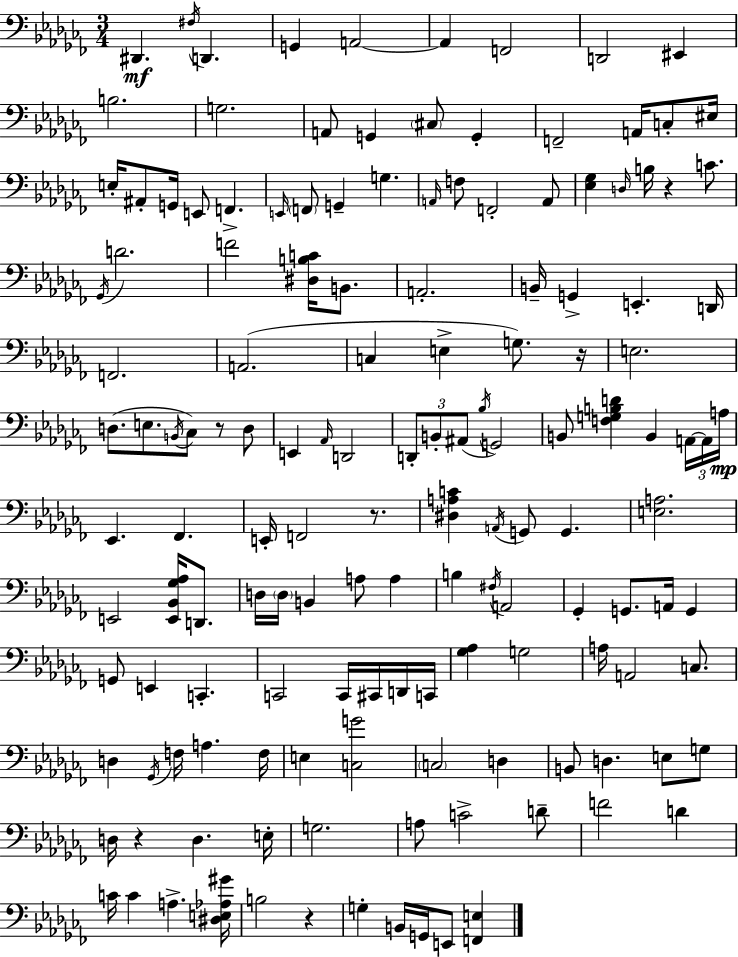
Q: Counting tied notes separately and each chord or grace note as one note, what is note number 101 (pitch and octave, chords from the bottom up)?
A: C#2